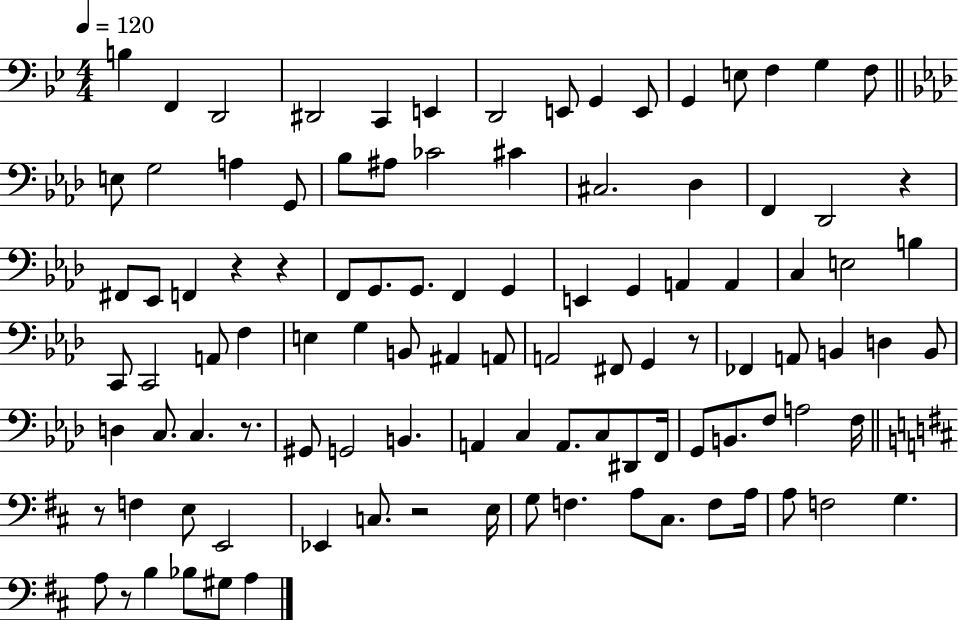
{
  \clef bass
  \numericTimeSignature
  \time 4/4
  \key bes \major
  \tempo 4 = 120
  b4 f,4 d,2 | dis,2 c,4 e,4 | d,2 e,8 g,4 e,8 | g,4 e8 f4 g4 f8 | \break \bar "||" \break \key f \minor e8 g2 a4 g,8 | bes8 ais8 ces'2 cis'4 | cis2. des4 | f,4 des,2 r4 | \break fis,8 ees,8 f,4 r4 r4 | f,8 g,8. g,8. f,4 g,4 | e,4 g,4 a,4 a,4 | c4 e2 b4 | \break c,8 c,2 a,8 f4 | e4 g4 b,8 ais,4 a,8 | a,2 fis,8 g,4 r8 | fes,4 a,8 b,4 d4 b,8 | \break d4 c8. c4. r8. | gis,8 g,2 b,4. | a,4 c4 a,8. c8 dis,8 f,16 | g,8 b,8. f8 a2 f16 | \break \bar "||" \break \key b \minor r8 f4 e8 e,2 | ees,4 c8. r2 e16 | g8 f4. a8 cis8. f8 a16 | a8 f2 g4. | \break a8 r8 b4 bes8 gis8 a4 | \bar "|."
}